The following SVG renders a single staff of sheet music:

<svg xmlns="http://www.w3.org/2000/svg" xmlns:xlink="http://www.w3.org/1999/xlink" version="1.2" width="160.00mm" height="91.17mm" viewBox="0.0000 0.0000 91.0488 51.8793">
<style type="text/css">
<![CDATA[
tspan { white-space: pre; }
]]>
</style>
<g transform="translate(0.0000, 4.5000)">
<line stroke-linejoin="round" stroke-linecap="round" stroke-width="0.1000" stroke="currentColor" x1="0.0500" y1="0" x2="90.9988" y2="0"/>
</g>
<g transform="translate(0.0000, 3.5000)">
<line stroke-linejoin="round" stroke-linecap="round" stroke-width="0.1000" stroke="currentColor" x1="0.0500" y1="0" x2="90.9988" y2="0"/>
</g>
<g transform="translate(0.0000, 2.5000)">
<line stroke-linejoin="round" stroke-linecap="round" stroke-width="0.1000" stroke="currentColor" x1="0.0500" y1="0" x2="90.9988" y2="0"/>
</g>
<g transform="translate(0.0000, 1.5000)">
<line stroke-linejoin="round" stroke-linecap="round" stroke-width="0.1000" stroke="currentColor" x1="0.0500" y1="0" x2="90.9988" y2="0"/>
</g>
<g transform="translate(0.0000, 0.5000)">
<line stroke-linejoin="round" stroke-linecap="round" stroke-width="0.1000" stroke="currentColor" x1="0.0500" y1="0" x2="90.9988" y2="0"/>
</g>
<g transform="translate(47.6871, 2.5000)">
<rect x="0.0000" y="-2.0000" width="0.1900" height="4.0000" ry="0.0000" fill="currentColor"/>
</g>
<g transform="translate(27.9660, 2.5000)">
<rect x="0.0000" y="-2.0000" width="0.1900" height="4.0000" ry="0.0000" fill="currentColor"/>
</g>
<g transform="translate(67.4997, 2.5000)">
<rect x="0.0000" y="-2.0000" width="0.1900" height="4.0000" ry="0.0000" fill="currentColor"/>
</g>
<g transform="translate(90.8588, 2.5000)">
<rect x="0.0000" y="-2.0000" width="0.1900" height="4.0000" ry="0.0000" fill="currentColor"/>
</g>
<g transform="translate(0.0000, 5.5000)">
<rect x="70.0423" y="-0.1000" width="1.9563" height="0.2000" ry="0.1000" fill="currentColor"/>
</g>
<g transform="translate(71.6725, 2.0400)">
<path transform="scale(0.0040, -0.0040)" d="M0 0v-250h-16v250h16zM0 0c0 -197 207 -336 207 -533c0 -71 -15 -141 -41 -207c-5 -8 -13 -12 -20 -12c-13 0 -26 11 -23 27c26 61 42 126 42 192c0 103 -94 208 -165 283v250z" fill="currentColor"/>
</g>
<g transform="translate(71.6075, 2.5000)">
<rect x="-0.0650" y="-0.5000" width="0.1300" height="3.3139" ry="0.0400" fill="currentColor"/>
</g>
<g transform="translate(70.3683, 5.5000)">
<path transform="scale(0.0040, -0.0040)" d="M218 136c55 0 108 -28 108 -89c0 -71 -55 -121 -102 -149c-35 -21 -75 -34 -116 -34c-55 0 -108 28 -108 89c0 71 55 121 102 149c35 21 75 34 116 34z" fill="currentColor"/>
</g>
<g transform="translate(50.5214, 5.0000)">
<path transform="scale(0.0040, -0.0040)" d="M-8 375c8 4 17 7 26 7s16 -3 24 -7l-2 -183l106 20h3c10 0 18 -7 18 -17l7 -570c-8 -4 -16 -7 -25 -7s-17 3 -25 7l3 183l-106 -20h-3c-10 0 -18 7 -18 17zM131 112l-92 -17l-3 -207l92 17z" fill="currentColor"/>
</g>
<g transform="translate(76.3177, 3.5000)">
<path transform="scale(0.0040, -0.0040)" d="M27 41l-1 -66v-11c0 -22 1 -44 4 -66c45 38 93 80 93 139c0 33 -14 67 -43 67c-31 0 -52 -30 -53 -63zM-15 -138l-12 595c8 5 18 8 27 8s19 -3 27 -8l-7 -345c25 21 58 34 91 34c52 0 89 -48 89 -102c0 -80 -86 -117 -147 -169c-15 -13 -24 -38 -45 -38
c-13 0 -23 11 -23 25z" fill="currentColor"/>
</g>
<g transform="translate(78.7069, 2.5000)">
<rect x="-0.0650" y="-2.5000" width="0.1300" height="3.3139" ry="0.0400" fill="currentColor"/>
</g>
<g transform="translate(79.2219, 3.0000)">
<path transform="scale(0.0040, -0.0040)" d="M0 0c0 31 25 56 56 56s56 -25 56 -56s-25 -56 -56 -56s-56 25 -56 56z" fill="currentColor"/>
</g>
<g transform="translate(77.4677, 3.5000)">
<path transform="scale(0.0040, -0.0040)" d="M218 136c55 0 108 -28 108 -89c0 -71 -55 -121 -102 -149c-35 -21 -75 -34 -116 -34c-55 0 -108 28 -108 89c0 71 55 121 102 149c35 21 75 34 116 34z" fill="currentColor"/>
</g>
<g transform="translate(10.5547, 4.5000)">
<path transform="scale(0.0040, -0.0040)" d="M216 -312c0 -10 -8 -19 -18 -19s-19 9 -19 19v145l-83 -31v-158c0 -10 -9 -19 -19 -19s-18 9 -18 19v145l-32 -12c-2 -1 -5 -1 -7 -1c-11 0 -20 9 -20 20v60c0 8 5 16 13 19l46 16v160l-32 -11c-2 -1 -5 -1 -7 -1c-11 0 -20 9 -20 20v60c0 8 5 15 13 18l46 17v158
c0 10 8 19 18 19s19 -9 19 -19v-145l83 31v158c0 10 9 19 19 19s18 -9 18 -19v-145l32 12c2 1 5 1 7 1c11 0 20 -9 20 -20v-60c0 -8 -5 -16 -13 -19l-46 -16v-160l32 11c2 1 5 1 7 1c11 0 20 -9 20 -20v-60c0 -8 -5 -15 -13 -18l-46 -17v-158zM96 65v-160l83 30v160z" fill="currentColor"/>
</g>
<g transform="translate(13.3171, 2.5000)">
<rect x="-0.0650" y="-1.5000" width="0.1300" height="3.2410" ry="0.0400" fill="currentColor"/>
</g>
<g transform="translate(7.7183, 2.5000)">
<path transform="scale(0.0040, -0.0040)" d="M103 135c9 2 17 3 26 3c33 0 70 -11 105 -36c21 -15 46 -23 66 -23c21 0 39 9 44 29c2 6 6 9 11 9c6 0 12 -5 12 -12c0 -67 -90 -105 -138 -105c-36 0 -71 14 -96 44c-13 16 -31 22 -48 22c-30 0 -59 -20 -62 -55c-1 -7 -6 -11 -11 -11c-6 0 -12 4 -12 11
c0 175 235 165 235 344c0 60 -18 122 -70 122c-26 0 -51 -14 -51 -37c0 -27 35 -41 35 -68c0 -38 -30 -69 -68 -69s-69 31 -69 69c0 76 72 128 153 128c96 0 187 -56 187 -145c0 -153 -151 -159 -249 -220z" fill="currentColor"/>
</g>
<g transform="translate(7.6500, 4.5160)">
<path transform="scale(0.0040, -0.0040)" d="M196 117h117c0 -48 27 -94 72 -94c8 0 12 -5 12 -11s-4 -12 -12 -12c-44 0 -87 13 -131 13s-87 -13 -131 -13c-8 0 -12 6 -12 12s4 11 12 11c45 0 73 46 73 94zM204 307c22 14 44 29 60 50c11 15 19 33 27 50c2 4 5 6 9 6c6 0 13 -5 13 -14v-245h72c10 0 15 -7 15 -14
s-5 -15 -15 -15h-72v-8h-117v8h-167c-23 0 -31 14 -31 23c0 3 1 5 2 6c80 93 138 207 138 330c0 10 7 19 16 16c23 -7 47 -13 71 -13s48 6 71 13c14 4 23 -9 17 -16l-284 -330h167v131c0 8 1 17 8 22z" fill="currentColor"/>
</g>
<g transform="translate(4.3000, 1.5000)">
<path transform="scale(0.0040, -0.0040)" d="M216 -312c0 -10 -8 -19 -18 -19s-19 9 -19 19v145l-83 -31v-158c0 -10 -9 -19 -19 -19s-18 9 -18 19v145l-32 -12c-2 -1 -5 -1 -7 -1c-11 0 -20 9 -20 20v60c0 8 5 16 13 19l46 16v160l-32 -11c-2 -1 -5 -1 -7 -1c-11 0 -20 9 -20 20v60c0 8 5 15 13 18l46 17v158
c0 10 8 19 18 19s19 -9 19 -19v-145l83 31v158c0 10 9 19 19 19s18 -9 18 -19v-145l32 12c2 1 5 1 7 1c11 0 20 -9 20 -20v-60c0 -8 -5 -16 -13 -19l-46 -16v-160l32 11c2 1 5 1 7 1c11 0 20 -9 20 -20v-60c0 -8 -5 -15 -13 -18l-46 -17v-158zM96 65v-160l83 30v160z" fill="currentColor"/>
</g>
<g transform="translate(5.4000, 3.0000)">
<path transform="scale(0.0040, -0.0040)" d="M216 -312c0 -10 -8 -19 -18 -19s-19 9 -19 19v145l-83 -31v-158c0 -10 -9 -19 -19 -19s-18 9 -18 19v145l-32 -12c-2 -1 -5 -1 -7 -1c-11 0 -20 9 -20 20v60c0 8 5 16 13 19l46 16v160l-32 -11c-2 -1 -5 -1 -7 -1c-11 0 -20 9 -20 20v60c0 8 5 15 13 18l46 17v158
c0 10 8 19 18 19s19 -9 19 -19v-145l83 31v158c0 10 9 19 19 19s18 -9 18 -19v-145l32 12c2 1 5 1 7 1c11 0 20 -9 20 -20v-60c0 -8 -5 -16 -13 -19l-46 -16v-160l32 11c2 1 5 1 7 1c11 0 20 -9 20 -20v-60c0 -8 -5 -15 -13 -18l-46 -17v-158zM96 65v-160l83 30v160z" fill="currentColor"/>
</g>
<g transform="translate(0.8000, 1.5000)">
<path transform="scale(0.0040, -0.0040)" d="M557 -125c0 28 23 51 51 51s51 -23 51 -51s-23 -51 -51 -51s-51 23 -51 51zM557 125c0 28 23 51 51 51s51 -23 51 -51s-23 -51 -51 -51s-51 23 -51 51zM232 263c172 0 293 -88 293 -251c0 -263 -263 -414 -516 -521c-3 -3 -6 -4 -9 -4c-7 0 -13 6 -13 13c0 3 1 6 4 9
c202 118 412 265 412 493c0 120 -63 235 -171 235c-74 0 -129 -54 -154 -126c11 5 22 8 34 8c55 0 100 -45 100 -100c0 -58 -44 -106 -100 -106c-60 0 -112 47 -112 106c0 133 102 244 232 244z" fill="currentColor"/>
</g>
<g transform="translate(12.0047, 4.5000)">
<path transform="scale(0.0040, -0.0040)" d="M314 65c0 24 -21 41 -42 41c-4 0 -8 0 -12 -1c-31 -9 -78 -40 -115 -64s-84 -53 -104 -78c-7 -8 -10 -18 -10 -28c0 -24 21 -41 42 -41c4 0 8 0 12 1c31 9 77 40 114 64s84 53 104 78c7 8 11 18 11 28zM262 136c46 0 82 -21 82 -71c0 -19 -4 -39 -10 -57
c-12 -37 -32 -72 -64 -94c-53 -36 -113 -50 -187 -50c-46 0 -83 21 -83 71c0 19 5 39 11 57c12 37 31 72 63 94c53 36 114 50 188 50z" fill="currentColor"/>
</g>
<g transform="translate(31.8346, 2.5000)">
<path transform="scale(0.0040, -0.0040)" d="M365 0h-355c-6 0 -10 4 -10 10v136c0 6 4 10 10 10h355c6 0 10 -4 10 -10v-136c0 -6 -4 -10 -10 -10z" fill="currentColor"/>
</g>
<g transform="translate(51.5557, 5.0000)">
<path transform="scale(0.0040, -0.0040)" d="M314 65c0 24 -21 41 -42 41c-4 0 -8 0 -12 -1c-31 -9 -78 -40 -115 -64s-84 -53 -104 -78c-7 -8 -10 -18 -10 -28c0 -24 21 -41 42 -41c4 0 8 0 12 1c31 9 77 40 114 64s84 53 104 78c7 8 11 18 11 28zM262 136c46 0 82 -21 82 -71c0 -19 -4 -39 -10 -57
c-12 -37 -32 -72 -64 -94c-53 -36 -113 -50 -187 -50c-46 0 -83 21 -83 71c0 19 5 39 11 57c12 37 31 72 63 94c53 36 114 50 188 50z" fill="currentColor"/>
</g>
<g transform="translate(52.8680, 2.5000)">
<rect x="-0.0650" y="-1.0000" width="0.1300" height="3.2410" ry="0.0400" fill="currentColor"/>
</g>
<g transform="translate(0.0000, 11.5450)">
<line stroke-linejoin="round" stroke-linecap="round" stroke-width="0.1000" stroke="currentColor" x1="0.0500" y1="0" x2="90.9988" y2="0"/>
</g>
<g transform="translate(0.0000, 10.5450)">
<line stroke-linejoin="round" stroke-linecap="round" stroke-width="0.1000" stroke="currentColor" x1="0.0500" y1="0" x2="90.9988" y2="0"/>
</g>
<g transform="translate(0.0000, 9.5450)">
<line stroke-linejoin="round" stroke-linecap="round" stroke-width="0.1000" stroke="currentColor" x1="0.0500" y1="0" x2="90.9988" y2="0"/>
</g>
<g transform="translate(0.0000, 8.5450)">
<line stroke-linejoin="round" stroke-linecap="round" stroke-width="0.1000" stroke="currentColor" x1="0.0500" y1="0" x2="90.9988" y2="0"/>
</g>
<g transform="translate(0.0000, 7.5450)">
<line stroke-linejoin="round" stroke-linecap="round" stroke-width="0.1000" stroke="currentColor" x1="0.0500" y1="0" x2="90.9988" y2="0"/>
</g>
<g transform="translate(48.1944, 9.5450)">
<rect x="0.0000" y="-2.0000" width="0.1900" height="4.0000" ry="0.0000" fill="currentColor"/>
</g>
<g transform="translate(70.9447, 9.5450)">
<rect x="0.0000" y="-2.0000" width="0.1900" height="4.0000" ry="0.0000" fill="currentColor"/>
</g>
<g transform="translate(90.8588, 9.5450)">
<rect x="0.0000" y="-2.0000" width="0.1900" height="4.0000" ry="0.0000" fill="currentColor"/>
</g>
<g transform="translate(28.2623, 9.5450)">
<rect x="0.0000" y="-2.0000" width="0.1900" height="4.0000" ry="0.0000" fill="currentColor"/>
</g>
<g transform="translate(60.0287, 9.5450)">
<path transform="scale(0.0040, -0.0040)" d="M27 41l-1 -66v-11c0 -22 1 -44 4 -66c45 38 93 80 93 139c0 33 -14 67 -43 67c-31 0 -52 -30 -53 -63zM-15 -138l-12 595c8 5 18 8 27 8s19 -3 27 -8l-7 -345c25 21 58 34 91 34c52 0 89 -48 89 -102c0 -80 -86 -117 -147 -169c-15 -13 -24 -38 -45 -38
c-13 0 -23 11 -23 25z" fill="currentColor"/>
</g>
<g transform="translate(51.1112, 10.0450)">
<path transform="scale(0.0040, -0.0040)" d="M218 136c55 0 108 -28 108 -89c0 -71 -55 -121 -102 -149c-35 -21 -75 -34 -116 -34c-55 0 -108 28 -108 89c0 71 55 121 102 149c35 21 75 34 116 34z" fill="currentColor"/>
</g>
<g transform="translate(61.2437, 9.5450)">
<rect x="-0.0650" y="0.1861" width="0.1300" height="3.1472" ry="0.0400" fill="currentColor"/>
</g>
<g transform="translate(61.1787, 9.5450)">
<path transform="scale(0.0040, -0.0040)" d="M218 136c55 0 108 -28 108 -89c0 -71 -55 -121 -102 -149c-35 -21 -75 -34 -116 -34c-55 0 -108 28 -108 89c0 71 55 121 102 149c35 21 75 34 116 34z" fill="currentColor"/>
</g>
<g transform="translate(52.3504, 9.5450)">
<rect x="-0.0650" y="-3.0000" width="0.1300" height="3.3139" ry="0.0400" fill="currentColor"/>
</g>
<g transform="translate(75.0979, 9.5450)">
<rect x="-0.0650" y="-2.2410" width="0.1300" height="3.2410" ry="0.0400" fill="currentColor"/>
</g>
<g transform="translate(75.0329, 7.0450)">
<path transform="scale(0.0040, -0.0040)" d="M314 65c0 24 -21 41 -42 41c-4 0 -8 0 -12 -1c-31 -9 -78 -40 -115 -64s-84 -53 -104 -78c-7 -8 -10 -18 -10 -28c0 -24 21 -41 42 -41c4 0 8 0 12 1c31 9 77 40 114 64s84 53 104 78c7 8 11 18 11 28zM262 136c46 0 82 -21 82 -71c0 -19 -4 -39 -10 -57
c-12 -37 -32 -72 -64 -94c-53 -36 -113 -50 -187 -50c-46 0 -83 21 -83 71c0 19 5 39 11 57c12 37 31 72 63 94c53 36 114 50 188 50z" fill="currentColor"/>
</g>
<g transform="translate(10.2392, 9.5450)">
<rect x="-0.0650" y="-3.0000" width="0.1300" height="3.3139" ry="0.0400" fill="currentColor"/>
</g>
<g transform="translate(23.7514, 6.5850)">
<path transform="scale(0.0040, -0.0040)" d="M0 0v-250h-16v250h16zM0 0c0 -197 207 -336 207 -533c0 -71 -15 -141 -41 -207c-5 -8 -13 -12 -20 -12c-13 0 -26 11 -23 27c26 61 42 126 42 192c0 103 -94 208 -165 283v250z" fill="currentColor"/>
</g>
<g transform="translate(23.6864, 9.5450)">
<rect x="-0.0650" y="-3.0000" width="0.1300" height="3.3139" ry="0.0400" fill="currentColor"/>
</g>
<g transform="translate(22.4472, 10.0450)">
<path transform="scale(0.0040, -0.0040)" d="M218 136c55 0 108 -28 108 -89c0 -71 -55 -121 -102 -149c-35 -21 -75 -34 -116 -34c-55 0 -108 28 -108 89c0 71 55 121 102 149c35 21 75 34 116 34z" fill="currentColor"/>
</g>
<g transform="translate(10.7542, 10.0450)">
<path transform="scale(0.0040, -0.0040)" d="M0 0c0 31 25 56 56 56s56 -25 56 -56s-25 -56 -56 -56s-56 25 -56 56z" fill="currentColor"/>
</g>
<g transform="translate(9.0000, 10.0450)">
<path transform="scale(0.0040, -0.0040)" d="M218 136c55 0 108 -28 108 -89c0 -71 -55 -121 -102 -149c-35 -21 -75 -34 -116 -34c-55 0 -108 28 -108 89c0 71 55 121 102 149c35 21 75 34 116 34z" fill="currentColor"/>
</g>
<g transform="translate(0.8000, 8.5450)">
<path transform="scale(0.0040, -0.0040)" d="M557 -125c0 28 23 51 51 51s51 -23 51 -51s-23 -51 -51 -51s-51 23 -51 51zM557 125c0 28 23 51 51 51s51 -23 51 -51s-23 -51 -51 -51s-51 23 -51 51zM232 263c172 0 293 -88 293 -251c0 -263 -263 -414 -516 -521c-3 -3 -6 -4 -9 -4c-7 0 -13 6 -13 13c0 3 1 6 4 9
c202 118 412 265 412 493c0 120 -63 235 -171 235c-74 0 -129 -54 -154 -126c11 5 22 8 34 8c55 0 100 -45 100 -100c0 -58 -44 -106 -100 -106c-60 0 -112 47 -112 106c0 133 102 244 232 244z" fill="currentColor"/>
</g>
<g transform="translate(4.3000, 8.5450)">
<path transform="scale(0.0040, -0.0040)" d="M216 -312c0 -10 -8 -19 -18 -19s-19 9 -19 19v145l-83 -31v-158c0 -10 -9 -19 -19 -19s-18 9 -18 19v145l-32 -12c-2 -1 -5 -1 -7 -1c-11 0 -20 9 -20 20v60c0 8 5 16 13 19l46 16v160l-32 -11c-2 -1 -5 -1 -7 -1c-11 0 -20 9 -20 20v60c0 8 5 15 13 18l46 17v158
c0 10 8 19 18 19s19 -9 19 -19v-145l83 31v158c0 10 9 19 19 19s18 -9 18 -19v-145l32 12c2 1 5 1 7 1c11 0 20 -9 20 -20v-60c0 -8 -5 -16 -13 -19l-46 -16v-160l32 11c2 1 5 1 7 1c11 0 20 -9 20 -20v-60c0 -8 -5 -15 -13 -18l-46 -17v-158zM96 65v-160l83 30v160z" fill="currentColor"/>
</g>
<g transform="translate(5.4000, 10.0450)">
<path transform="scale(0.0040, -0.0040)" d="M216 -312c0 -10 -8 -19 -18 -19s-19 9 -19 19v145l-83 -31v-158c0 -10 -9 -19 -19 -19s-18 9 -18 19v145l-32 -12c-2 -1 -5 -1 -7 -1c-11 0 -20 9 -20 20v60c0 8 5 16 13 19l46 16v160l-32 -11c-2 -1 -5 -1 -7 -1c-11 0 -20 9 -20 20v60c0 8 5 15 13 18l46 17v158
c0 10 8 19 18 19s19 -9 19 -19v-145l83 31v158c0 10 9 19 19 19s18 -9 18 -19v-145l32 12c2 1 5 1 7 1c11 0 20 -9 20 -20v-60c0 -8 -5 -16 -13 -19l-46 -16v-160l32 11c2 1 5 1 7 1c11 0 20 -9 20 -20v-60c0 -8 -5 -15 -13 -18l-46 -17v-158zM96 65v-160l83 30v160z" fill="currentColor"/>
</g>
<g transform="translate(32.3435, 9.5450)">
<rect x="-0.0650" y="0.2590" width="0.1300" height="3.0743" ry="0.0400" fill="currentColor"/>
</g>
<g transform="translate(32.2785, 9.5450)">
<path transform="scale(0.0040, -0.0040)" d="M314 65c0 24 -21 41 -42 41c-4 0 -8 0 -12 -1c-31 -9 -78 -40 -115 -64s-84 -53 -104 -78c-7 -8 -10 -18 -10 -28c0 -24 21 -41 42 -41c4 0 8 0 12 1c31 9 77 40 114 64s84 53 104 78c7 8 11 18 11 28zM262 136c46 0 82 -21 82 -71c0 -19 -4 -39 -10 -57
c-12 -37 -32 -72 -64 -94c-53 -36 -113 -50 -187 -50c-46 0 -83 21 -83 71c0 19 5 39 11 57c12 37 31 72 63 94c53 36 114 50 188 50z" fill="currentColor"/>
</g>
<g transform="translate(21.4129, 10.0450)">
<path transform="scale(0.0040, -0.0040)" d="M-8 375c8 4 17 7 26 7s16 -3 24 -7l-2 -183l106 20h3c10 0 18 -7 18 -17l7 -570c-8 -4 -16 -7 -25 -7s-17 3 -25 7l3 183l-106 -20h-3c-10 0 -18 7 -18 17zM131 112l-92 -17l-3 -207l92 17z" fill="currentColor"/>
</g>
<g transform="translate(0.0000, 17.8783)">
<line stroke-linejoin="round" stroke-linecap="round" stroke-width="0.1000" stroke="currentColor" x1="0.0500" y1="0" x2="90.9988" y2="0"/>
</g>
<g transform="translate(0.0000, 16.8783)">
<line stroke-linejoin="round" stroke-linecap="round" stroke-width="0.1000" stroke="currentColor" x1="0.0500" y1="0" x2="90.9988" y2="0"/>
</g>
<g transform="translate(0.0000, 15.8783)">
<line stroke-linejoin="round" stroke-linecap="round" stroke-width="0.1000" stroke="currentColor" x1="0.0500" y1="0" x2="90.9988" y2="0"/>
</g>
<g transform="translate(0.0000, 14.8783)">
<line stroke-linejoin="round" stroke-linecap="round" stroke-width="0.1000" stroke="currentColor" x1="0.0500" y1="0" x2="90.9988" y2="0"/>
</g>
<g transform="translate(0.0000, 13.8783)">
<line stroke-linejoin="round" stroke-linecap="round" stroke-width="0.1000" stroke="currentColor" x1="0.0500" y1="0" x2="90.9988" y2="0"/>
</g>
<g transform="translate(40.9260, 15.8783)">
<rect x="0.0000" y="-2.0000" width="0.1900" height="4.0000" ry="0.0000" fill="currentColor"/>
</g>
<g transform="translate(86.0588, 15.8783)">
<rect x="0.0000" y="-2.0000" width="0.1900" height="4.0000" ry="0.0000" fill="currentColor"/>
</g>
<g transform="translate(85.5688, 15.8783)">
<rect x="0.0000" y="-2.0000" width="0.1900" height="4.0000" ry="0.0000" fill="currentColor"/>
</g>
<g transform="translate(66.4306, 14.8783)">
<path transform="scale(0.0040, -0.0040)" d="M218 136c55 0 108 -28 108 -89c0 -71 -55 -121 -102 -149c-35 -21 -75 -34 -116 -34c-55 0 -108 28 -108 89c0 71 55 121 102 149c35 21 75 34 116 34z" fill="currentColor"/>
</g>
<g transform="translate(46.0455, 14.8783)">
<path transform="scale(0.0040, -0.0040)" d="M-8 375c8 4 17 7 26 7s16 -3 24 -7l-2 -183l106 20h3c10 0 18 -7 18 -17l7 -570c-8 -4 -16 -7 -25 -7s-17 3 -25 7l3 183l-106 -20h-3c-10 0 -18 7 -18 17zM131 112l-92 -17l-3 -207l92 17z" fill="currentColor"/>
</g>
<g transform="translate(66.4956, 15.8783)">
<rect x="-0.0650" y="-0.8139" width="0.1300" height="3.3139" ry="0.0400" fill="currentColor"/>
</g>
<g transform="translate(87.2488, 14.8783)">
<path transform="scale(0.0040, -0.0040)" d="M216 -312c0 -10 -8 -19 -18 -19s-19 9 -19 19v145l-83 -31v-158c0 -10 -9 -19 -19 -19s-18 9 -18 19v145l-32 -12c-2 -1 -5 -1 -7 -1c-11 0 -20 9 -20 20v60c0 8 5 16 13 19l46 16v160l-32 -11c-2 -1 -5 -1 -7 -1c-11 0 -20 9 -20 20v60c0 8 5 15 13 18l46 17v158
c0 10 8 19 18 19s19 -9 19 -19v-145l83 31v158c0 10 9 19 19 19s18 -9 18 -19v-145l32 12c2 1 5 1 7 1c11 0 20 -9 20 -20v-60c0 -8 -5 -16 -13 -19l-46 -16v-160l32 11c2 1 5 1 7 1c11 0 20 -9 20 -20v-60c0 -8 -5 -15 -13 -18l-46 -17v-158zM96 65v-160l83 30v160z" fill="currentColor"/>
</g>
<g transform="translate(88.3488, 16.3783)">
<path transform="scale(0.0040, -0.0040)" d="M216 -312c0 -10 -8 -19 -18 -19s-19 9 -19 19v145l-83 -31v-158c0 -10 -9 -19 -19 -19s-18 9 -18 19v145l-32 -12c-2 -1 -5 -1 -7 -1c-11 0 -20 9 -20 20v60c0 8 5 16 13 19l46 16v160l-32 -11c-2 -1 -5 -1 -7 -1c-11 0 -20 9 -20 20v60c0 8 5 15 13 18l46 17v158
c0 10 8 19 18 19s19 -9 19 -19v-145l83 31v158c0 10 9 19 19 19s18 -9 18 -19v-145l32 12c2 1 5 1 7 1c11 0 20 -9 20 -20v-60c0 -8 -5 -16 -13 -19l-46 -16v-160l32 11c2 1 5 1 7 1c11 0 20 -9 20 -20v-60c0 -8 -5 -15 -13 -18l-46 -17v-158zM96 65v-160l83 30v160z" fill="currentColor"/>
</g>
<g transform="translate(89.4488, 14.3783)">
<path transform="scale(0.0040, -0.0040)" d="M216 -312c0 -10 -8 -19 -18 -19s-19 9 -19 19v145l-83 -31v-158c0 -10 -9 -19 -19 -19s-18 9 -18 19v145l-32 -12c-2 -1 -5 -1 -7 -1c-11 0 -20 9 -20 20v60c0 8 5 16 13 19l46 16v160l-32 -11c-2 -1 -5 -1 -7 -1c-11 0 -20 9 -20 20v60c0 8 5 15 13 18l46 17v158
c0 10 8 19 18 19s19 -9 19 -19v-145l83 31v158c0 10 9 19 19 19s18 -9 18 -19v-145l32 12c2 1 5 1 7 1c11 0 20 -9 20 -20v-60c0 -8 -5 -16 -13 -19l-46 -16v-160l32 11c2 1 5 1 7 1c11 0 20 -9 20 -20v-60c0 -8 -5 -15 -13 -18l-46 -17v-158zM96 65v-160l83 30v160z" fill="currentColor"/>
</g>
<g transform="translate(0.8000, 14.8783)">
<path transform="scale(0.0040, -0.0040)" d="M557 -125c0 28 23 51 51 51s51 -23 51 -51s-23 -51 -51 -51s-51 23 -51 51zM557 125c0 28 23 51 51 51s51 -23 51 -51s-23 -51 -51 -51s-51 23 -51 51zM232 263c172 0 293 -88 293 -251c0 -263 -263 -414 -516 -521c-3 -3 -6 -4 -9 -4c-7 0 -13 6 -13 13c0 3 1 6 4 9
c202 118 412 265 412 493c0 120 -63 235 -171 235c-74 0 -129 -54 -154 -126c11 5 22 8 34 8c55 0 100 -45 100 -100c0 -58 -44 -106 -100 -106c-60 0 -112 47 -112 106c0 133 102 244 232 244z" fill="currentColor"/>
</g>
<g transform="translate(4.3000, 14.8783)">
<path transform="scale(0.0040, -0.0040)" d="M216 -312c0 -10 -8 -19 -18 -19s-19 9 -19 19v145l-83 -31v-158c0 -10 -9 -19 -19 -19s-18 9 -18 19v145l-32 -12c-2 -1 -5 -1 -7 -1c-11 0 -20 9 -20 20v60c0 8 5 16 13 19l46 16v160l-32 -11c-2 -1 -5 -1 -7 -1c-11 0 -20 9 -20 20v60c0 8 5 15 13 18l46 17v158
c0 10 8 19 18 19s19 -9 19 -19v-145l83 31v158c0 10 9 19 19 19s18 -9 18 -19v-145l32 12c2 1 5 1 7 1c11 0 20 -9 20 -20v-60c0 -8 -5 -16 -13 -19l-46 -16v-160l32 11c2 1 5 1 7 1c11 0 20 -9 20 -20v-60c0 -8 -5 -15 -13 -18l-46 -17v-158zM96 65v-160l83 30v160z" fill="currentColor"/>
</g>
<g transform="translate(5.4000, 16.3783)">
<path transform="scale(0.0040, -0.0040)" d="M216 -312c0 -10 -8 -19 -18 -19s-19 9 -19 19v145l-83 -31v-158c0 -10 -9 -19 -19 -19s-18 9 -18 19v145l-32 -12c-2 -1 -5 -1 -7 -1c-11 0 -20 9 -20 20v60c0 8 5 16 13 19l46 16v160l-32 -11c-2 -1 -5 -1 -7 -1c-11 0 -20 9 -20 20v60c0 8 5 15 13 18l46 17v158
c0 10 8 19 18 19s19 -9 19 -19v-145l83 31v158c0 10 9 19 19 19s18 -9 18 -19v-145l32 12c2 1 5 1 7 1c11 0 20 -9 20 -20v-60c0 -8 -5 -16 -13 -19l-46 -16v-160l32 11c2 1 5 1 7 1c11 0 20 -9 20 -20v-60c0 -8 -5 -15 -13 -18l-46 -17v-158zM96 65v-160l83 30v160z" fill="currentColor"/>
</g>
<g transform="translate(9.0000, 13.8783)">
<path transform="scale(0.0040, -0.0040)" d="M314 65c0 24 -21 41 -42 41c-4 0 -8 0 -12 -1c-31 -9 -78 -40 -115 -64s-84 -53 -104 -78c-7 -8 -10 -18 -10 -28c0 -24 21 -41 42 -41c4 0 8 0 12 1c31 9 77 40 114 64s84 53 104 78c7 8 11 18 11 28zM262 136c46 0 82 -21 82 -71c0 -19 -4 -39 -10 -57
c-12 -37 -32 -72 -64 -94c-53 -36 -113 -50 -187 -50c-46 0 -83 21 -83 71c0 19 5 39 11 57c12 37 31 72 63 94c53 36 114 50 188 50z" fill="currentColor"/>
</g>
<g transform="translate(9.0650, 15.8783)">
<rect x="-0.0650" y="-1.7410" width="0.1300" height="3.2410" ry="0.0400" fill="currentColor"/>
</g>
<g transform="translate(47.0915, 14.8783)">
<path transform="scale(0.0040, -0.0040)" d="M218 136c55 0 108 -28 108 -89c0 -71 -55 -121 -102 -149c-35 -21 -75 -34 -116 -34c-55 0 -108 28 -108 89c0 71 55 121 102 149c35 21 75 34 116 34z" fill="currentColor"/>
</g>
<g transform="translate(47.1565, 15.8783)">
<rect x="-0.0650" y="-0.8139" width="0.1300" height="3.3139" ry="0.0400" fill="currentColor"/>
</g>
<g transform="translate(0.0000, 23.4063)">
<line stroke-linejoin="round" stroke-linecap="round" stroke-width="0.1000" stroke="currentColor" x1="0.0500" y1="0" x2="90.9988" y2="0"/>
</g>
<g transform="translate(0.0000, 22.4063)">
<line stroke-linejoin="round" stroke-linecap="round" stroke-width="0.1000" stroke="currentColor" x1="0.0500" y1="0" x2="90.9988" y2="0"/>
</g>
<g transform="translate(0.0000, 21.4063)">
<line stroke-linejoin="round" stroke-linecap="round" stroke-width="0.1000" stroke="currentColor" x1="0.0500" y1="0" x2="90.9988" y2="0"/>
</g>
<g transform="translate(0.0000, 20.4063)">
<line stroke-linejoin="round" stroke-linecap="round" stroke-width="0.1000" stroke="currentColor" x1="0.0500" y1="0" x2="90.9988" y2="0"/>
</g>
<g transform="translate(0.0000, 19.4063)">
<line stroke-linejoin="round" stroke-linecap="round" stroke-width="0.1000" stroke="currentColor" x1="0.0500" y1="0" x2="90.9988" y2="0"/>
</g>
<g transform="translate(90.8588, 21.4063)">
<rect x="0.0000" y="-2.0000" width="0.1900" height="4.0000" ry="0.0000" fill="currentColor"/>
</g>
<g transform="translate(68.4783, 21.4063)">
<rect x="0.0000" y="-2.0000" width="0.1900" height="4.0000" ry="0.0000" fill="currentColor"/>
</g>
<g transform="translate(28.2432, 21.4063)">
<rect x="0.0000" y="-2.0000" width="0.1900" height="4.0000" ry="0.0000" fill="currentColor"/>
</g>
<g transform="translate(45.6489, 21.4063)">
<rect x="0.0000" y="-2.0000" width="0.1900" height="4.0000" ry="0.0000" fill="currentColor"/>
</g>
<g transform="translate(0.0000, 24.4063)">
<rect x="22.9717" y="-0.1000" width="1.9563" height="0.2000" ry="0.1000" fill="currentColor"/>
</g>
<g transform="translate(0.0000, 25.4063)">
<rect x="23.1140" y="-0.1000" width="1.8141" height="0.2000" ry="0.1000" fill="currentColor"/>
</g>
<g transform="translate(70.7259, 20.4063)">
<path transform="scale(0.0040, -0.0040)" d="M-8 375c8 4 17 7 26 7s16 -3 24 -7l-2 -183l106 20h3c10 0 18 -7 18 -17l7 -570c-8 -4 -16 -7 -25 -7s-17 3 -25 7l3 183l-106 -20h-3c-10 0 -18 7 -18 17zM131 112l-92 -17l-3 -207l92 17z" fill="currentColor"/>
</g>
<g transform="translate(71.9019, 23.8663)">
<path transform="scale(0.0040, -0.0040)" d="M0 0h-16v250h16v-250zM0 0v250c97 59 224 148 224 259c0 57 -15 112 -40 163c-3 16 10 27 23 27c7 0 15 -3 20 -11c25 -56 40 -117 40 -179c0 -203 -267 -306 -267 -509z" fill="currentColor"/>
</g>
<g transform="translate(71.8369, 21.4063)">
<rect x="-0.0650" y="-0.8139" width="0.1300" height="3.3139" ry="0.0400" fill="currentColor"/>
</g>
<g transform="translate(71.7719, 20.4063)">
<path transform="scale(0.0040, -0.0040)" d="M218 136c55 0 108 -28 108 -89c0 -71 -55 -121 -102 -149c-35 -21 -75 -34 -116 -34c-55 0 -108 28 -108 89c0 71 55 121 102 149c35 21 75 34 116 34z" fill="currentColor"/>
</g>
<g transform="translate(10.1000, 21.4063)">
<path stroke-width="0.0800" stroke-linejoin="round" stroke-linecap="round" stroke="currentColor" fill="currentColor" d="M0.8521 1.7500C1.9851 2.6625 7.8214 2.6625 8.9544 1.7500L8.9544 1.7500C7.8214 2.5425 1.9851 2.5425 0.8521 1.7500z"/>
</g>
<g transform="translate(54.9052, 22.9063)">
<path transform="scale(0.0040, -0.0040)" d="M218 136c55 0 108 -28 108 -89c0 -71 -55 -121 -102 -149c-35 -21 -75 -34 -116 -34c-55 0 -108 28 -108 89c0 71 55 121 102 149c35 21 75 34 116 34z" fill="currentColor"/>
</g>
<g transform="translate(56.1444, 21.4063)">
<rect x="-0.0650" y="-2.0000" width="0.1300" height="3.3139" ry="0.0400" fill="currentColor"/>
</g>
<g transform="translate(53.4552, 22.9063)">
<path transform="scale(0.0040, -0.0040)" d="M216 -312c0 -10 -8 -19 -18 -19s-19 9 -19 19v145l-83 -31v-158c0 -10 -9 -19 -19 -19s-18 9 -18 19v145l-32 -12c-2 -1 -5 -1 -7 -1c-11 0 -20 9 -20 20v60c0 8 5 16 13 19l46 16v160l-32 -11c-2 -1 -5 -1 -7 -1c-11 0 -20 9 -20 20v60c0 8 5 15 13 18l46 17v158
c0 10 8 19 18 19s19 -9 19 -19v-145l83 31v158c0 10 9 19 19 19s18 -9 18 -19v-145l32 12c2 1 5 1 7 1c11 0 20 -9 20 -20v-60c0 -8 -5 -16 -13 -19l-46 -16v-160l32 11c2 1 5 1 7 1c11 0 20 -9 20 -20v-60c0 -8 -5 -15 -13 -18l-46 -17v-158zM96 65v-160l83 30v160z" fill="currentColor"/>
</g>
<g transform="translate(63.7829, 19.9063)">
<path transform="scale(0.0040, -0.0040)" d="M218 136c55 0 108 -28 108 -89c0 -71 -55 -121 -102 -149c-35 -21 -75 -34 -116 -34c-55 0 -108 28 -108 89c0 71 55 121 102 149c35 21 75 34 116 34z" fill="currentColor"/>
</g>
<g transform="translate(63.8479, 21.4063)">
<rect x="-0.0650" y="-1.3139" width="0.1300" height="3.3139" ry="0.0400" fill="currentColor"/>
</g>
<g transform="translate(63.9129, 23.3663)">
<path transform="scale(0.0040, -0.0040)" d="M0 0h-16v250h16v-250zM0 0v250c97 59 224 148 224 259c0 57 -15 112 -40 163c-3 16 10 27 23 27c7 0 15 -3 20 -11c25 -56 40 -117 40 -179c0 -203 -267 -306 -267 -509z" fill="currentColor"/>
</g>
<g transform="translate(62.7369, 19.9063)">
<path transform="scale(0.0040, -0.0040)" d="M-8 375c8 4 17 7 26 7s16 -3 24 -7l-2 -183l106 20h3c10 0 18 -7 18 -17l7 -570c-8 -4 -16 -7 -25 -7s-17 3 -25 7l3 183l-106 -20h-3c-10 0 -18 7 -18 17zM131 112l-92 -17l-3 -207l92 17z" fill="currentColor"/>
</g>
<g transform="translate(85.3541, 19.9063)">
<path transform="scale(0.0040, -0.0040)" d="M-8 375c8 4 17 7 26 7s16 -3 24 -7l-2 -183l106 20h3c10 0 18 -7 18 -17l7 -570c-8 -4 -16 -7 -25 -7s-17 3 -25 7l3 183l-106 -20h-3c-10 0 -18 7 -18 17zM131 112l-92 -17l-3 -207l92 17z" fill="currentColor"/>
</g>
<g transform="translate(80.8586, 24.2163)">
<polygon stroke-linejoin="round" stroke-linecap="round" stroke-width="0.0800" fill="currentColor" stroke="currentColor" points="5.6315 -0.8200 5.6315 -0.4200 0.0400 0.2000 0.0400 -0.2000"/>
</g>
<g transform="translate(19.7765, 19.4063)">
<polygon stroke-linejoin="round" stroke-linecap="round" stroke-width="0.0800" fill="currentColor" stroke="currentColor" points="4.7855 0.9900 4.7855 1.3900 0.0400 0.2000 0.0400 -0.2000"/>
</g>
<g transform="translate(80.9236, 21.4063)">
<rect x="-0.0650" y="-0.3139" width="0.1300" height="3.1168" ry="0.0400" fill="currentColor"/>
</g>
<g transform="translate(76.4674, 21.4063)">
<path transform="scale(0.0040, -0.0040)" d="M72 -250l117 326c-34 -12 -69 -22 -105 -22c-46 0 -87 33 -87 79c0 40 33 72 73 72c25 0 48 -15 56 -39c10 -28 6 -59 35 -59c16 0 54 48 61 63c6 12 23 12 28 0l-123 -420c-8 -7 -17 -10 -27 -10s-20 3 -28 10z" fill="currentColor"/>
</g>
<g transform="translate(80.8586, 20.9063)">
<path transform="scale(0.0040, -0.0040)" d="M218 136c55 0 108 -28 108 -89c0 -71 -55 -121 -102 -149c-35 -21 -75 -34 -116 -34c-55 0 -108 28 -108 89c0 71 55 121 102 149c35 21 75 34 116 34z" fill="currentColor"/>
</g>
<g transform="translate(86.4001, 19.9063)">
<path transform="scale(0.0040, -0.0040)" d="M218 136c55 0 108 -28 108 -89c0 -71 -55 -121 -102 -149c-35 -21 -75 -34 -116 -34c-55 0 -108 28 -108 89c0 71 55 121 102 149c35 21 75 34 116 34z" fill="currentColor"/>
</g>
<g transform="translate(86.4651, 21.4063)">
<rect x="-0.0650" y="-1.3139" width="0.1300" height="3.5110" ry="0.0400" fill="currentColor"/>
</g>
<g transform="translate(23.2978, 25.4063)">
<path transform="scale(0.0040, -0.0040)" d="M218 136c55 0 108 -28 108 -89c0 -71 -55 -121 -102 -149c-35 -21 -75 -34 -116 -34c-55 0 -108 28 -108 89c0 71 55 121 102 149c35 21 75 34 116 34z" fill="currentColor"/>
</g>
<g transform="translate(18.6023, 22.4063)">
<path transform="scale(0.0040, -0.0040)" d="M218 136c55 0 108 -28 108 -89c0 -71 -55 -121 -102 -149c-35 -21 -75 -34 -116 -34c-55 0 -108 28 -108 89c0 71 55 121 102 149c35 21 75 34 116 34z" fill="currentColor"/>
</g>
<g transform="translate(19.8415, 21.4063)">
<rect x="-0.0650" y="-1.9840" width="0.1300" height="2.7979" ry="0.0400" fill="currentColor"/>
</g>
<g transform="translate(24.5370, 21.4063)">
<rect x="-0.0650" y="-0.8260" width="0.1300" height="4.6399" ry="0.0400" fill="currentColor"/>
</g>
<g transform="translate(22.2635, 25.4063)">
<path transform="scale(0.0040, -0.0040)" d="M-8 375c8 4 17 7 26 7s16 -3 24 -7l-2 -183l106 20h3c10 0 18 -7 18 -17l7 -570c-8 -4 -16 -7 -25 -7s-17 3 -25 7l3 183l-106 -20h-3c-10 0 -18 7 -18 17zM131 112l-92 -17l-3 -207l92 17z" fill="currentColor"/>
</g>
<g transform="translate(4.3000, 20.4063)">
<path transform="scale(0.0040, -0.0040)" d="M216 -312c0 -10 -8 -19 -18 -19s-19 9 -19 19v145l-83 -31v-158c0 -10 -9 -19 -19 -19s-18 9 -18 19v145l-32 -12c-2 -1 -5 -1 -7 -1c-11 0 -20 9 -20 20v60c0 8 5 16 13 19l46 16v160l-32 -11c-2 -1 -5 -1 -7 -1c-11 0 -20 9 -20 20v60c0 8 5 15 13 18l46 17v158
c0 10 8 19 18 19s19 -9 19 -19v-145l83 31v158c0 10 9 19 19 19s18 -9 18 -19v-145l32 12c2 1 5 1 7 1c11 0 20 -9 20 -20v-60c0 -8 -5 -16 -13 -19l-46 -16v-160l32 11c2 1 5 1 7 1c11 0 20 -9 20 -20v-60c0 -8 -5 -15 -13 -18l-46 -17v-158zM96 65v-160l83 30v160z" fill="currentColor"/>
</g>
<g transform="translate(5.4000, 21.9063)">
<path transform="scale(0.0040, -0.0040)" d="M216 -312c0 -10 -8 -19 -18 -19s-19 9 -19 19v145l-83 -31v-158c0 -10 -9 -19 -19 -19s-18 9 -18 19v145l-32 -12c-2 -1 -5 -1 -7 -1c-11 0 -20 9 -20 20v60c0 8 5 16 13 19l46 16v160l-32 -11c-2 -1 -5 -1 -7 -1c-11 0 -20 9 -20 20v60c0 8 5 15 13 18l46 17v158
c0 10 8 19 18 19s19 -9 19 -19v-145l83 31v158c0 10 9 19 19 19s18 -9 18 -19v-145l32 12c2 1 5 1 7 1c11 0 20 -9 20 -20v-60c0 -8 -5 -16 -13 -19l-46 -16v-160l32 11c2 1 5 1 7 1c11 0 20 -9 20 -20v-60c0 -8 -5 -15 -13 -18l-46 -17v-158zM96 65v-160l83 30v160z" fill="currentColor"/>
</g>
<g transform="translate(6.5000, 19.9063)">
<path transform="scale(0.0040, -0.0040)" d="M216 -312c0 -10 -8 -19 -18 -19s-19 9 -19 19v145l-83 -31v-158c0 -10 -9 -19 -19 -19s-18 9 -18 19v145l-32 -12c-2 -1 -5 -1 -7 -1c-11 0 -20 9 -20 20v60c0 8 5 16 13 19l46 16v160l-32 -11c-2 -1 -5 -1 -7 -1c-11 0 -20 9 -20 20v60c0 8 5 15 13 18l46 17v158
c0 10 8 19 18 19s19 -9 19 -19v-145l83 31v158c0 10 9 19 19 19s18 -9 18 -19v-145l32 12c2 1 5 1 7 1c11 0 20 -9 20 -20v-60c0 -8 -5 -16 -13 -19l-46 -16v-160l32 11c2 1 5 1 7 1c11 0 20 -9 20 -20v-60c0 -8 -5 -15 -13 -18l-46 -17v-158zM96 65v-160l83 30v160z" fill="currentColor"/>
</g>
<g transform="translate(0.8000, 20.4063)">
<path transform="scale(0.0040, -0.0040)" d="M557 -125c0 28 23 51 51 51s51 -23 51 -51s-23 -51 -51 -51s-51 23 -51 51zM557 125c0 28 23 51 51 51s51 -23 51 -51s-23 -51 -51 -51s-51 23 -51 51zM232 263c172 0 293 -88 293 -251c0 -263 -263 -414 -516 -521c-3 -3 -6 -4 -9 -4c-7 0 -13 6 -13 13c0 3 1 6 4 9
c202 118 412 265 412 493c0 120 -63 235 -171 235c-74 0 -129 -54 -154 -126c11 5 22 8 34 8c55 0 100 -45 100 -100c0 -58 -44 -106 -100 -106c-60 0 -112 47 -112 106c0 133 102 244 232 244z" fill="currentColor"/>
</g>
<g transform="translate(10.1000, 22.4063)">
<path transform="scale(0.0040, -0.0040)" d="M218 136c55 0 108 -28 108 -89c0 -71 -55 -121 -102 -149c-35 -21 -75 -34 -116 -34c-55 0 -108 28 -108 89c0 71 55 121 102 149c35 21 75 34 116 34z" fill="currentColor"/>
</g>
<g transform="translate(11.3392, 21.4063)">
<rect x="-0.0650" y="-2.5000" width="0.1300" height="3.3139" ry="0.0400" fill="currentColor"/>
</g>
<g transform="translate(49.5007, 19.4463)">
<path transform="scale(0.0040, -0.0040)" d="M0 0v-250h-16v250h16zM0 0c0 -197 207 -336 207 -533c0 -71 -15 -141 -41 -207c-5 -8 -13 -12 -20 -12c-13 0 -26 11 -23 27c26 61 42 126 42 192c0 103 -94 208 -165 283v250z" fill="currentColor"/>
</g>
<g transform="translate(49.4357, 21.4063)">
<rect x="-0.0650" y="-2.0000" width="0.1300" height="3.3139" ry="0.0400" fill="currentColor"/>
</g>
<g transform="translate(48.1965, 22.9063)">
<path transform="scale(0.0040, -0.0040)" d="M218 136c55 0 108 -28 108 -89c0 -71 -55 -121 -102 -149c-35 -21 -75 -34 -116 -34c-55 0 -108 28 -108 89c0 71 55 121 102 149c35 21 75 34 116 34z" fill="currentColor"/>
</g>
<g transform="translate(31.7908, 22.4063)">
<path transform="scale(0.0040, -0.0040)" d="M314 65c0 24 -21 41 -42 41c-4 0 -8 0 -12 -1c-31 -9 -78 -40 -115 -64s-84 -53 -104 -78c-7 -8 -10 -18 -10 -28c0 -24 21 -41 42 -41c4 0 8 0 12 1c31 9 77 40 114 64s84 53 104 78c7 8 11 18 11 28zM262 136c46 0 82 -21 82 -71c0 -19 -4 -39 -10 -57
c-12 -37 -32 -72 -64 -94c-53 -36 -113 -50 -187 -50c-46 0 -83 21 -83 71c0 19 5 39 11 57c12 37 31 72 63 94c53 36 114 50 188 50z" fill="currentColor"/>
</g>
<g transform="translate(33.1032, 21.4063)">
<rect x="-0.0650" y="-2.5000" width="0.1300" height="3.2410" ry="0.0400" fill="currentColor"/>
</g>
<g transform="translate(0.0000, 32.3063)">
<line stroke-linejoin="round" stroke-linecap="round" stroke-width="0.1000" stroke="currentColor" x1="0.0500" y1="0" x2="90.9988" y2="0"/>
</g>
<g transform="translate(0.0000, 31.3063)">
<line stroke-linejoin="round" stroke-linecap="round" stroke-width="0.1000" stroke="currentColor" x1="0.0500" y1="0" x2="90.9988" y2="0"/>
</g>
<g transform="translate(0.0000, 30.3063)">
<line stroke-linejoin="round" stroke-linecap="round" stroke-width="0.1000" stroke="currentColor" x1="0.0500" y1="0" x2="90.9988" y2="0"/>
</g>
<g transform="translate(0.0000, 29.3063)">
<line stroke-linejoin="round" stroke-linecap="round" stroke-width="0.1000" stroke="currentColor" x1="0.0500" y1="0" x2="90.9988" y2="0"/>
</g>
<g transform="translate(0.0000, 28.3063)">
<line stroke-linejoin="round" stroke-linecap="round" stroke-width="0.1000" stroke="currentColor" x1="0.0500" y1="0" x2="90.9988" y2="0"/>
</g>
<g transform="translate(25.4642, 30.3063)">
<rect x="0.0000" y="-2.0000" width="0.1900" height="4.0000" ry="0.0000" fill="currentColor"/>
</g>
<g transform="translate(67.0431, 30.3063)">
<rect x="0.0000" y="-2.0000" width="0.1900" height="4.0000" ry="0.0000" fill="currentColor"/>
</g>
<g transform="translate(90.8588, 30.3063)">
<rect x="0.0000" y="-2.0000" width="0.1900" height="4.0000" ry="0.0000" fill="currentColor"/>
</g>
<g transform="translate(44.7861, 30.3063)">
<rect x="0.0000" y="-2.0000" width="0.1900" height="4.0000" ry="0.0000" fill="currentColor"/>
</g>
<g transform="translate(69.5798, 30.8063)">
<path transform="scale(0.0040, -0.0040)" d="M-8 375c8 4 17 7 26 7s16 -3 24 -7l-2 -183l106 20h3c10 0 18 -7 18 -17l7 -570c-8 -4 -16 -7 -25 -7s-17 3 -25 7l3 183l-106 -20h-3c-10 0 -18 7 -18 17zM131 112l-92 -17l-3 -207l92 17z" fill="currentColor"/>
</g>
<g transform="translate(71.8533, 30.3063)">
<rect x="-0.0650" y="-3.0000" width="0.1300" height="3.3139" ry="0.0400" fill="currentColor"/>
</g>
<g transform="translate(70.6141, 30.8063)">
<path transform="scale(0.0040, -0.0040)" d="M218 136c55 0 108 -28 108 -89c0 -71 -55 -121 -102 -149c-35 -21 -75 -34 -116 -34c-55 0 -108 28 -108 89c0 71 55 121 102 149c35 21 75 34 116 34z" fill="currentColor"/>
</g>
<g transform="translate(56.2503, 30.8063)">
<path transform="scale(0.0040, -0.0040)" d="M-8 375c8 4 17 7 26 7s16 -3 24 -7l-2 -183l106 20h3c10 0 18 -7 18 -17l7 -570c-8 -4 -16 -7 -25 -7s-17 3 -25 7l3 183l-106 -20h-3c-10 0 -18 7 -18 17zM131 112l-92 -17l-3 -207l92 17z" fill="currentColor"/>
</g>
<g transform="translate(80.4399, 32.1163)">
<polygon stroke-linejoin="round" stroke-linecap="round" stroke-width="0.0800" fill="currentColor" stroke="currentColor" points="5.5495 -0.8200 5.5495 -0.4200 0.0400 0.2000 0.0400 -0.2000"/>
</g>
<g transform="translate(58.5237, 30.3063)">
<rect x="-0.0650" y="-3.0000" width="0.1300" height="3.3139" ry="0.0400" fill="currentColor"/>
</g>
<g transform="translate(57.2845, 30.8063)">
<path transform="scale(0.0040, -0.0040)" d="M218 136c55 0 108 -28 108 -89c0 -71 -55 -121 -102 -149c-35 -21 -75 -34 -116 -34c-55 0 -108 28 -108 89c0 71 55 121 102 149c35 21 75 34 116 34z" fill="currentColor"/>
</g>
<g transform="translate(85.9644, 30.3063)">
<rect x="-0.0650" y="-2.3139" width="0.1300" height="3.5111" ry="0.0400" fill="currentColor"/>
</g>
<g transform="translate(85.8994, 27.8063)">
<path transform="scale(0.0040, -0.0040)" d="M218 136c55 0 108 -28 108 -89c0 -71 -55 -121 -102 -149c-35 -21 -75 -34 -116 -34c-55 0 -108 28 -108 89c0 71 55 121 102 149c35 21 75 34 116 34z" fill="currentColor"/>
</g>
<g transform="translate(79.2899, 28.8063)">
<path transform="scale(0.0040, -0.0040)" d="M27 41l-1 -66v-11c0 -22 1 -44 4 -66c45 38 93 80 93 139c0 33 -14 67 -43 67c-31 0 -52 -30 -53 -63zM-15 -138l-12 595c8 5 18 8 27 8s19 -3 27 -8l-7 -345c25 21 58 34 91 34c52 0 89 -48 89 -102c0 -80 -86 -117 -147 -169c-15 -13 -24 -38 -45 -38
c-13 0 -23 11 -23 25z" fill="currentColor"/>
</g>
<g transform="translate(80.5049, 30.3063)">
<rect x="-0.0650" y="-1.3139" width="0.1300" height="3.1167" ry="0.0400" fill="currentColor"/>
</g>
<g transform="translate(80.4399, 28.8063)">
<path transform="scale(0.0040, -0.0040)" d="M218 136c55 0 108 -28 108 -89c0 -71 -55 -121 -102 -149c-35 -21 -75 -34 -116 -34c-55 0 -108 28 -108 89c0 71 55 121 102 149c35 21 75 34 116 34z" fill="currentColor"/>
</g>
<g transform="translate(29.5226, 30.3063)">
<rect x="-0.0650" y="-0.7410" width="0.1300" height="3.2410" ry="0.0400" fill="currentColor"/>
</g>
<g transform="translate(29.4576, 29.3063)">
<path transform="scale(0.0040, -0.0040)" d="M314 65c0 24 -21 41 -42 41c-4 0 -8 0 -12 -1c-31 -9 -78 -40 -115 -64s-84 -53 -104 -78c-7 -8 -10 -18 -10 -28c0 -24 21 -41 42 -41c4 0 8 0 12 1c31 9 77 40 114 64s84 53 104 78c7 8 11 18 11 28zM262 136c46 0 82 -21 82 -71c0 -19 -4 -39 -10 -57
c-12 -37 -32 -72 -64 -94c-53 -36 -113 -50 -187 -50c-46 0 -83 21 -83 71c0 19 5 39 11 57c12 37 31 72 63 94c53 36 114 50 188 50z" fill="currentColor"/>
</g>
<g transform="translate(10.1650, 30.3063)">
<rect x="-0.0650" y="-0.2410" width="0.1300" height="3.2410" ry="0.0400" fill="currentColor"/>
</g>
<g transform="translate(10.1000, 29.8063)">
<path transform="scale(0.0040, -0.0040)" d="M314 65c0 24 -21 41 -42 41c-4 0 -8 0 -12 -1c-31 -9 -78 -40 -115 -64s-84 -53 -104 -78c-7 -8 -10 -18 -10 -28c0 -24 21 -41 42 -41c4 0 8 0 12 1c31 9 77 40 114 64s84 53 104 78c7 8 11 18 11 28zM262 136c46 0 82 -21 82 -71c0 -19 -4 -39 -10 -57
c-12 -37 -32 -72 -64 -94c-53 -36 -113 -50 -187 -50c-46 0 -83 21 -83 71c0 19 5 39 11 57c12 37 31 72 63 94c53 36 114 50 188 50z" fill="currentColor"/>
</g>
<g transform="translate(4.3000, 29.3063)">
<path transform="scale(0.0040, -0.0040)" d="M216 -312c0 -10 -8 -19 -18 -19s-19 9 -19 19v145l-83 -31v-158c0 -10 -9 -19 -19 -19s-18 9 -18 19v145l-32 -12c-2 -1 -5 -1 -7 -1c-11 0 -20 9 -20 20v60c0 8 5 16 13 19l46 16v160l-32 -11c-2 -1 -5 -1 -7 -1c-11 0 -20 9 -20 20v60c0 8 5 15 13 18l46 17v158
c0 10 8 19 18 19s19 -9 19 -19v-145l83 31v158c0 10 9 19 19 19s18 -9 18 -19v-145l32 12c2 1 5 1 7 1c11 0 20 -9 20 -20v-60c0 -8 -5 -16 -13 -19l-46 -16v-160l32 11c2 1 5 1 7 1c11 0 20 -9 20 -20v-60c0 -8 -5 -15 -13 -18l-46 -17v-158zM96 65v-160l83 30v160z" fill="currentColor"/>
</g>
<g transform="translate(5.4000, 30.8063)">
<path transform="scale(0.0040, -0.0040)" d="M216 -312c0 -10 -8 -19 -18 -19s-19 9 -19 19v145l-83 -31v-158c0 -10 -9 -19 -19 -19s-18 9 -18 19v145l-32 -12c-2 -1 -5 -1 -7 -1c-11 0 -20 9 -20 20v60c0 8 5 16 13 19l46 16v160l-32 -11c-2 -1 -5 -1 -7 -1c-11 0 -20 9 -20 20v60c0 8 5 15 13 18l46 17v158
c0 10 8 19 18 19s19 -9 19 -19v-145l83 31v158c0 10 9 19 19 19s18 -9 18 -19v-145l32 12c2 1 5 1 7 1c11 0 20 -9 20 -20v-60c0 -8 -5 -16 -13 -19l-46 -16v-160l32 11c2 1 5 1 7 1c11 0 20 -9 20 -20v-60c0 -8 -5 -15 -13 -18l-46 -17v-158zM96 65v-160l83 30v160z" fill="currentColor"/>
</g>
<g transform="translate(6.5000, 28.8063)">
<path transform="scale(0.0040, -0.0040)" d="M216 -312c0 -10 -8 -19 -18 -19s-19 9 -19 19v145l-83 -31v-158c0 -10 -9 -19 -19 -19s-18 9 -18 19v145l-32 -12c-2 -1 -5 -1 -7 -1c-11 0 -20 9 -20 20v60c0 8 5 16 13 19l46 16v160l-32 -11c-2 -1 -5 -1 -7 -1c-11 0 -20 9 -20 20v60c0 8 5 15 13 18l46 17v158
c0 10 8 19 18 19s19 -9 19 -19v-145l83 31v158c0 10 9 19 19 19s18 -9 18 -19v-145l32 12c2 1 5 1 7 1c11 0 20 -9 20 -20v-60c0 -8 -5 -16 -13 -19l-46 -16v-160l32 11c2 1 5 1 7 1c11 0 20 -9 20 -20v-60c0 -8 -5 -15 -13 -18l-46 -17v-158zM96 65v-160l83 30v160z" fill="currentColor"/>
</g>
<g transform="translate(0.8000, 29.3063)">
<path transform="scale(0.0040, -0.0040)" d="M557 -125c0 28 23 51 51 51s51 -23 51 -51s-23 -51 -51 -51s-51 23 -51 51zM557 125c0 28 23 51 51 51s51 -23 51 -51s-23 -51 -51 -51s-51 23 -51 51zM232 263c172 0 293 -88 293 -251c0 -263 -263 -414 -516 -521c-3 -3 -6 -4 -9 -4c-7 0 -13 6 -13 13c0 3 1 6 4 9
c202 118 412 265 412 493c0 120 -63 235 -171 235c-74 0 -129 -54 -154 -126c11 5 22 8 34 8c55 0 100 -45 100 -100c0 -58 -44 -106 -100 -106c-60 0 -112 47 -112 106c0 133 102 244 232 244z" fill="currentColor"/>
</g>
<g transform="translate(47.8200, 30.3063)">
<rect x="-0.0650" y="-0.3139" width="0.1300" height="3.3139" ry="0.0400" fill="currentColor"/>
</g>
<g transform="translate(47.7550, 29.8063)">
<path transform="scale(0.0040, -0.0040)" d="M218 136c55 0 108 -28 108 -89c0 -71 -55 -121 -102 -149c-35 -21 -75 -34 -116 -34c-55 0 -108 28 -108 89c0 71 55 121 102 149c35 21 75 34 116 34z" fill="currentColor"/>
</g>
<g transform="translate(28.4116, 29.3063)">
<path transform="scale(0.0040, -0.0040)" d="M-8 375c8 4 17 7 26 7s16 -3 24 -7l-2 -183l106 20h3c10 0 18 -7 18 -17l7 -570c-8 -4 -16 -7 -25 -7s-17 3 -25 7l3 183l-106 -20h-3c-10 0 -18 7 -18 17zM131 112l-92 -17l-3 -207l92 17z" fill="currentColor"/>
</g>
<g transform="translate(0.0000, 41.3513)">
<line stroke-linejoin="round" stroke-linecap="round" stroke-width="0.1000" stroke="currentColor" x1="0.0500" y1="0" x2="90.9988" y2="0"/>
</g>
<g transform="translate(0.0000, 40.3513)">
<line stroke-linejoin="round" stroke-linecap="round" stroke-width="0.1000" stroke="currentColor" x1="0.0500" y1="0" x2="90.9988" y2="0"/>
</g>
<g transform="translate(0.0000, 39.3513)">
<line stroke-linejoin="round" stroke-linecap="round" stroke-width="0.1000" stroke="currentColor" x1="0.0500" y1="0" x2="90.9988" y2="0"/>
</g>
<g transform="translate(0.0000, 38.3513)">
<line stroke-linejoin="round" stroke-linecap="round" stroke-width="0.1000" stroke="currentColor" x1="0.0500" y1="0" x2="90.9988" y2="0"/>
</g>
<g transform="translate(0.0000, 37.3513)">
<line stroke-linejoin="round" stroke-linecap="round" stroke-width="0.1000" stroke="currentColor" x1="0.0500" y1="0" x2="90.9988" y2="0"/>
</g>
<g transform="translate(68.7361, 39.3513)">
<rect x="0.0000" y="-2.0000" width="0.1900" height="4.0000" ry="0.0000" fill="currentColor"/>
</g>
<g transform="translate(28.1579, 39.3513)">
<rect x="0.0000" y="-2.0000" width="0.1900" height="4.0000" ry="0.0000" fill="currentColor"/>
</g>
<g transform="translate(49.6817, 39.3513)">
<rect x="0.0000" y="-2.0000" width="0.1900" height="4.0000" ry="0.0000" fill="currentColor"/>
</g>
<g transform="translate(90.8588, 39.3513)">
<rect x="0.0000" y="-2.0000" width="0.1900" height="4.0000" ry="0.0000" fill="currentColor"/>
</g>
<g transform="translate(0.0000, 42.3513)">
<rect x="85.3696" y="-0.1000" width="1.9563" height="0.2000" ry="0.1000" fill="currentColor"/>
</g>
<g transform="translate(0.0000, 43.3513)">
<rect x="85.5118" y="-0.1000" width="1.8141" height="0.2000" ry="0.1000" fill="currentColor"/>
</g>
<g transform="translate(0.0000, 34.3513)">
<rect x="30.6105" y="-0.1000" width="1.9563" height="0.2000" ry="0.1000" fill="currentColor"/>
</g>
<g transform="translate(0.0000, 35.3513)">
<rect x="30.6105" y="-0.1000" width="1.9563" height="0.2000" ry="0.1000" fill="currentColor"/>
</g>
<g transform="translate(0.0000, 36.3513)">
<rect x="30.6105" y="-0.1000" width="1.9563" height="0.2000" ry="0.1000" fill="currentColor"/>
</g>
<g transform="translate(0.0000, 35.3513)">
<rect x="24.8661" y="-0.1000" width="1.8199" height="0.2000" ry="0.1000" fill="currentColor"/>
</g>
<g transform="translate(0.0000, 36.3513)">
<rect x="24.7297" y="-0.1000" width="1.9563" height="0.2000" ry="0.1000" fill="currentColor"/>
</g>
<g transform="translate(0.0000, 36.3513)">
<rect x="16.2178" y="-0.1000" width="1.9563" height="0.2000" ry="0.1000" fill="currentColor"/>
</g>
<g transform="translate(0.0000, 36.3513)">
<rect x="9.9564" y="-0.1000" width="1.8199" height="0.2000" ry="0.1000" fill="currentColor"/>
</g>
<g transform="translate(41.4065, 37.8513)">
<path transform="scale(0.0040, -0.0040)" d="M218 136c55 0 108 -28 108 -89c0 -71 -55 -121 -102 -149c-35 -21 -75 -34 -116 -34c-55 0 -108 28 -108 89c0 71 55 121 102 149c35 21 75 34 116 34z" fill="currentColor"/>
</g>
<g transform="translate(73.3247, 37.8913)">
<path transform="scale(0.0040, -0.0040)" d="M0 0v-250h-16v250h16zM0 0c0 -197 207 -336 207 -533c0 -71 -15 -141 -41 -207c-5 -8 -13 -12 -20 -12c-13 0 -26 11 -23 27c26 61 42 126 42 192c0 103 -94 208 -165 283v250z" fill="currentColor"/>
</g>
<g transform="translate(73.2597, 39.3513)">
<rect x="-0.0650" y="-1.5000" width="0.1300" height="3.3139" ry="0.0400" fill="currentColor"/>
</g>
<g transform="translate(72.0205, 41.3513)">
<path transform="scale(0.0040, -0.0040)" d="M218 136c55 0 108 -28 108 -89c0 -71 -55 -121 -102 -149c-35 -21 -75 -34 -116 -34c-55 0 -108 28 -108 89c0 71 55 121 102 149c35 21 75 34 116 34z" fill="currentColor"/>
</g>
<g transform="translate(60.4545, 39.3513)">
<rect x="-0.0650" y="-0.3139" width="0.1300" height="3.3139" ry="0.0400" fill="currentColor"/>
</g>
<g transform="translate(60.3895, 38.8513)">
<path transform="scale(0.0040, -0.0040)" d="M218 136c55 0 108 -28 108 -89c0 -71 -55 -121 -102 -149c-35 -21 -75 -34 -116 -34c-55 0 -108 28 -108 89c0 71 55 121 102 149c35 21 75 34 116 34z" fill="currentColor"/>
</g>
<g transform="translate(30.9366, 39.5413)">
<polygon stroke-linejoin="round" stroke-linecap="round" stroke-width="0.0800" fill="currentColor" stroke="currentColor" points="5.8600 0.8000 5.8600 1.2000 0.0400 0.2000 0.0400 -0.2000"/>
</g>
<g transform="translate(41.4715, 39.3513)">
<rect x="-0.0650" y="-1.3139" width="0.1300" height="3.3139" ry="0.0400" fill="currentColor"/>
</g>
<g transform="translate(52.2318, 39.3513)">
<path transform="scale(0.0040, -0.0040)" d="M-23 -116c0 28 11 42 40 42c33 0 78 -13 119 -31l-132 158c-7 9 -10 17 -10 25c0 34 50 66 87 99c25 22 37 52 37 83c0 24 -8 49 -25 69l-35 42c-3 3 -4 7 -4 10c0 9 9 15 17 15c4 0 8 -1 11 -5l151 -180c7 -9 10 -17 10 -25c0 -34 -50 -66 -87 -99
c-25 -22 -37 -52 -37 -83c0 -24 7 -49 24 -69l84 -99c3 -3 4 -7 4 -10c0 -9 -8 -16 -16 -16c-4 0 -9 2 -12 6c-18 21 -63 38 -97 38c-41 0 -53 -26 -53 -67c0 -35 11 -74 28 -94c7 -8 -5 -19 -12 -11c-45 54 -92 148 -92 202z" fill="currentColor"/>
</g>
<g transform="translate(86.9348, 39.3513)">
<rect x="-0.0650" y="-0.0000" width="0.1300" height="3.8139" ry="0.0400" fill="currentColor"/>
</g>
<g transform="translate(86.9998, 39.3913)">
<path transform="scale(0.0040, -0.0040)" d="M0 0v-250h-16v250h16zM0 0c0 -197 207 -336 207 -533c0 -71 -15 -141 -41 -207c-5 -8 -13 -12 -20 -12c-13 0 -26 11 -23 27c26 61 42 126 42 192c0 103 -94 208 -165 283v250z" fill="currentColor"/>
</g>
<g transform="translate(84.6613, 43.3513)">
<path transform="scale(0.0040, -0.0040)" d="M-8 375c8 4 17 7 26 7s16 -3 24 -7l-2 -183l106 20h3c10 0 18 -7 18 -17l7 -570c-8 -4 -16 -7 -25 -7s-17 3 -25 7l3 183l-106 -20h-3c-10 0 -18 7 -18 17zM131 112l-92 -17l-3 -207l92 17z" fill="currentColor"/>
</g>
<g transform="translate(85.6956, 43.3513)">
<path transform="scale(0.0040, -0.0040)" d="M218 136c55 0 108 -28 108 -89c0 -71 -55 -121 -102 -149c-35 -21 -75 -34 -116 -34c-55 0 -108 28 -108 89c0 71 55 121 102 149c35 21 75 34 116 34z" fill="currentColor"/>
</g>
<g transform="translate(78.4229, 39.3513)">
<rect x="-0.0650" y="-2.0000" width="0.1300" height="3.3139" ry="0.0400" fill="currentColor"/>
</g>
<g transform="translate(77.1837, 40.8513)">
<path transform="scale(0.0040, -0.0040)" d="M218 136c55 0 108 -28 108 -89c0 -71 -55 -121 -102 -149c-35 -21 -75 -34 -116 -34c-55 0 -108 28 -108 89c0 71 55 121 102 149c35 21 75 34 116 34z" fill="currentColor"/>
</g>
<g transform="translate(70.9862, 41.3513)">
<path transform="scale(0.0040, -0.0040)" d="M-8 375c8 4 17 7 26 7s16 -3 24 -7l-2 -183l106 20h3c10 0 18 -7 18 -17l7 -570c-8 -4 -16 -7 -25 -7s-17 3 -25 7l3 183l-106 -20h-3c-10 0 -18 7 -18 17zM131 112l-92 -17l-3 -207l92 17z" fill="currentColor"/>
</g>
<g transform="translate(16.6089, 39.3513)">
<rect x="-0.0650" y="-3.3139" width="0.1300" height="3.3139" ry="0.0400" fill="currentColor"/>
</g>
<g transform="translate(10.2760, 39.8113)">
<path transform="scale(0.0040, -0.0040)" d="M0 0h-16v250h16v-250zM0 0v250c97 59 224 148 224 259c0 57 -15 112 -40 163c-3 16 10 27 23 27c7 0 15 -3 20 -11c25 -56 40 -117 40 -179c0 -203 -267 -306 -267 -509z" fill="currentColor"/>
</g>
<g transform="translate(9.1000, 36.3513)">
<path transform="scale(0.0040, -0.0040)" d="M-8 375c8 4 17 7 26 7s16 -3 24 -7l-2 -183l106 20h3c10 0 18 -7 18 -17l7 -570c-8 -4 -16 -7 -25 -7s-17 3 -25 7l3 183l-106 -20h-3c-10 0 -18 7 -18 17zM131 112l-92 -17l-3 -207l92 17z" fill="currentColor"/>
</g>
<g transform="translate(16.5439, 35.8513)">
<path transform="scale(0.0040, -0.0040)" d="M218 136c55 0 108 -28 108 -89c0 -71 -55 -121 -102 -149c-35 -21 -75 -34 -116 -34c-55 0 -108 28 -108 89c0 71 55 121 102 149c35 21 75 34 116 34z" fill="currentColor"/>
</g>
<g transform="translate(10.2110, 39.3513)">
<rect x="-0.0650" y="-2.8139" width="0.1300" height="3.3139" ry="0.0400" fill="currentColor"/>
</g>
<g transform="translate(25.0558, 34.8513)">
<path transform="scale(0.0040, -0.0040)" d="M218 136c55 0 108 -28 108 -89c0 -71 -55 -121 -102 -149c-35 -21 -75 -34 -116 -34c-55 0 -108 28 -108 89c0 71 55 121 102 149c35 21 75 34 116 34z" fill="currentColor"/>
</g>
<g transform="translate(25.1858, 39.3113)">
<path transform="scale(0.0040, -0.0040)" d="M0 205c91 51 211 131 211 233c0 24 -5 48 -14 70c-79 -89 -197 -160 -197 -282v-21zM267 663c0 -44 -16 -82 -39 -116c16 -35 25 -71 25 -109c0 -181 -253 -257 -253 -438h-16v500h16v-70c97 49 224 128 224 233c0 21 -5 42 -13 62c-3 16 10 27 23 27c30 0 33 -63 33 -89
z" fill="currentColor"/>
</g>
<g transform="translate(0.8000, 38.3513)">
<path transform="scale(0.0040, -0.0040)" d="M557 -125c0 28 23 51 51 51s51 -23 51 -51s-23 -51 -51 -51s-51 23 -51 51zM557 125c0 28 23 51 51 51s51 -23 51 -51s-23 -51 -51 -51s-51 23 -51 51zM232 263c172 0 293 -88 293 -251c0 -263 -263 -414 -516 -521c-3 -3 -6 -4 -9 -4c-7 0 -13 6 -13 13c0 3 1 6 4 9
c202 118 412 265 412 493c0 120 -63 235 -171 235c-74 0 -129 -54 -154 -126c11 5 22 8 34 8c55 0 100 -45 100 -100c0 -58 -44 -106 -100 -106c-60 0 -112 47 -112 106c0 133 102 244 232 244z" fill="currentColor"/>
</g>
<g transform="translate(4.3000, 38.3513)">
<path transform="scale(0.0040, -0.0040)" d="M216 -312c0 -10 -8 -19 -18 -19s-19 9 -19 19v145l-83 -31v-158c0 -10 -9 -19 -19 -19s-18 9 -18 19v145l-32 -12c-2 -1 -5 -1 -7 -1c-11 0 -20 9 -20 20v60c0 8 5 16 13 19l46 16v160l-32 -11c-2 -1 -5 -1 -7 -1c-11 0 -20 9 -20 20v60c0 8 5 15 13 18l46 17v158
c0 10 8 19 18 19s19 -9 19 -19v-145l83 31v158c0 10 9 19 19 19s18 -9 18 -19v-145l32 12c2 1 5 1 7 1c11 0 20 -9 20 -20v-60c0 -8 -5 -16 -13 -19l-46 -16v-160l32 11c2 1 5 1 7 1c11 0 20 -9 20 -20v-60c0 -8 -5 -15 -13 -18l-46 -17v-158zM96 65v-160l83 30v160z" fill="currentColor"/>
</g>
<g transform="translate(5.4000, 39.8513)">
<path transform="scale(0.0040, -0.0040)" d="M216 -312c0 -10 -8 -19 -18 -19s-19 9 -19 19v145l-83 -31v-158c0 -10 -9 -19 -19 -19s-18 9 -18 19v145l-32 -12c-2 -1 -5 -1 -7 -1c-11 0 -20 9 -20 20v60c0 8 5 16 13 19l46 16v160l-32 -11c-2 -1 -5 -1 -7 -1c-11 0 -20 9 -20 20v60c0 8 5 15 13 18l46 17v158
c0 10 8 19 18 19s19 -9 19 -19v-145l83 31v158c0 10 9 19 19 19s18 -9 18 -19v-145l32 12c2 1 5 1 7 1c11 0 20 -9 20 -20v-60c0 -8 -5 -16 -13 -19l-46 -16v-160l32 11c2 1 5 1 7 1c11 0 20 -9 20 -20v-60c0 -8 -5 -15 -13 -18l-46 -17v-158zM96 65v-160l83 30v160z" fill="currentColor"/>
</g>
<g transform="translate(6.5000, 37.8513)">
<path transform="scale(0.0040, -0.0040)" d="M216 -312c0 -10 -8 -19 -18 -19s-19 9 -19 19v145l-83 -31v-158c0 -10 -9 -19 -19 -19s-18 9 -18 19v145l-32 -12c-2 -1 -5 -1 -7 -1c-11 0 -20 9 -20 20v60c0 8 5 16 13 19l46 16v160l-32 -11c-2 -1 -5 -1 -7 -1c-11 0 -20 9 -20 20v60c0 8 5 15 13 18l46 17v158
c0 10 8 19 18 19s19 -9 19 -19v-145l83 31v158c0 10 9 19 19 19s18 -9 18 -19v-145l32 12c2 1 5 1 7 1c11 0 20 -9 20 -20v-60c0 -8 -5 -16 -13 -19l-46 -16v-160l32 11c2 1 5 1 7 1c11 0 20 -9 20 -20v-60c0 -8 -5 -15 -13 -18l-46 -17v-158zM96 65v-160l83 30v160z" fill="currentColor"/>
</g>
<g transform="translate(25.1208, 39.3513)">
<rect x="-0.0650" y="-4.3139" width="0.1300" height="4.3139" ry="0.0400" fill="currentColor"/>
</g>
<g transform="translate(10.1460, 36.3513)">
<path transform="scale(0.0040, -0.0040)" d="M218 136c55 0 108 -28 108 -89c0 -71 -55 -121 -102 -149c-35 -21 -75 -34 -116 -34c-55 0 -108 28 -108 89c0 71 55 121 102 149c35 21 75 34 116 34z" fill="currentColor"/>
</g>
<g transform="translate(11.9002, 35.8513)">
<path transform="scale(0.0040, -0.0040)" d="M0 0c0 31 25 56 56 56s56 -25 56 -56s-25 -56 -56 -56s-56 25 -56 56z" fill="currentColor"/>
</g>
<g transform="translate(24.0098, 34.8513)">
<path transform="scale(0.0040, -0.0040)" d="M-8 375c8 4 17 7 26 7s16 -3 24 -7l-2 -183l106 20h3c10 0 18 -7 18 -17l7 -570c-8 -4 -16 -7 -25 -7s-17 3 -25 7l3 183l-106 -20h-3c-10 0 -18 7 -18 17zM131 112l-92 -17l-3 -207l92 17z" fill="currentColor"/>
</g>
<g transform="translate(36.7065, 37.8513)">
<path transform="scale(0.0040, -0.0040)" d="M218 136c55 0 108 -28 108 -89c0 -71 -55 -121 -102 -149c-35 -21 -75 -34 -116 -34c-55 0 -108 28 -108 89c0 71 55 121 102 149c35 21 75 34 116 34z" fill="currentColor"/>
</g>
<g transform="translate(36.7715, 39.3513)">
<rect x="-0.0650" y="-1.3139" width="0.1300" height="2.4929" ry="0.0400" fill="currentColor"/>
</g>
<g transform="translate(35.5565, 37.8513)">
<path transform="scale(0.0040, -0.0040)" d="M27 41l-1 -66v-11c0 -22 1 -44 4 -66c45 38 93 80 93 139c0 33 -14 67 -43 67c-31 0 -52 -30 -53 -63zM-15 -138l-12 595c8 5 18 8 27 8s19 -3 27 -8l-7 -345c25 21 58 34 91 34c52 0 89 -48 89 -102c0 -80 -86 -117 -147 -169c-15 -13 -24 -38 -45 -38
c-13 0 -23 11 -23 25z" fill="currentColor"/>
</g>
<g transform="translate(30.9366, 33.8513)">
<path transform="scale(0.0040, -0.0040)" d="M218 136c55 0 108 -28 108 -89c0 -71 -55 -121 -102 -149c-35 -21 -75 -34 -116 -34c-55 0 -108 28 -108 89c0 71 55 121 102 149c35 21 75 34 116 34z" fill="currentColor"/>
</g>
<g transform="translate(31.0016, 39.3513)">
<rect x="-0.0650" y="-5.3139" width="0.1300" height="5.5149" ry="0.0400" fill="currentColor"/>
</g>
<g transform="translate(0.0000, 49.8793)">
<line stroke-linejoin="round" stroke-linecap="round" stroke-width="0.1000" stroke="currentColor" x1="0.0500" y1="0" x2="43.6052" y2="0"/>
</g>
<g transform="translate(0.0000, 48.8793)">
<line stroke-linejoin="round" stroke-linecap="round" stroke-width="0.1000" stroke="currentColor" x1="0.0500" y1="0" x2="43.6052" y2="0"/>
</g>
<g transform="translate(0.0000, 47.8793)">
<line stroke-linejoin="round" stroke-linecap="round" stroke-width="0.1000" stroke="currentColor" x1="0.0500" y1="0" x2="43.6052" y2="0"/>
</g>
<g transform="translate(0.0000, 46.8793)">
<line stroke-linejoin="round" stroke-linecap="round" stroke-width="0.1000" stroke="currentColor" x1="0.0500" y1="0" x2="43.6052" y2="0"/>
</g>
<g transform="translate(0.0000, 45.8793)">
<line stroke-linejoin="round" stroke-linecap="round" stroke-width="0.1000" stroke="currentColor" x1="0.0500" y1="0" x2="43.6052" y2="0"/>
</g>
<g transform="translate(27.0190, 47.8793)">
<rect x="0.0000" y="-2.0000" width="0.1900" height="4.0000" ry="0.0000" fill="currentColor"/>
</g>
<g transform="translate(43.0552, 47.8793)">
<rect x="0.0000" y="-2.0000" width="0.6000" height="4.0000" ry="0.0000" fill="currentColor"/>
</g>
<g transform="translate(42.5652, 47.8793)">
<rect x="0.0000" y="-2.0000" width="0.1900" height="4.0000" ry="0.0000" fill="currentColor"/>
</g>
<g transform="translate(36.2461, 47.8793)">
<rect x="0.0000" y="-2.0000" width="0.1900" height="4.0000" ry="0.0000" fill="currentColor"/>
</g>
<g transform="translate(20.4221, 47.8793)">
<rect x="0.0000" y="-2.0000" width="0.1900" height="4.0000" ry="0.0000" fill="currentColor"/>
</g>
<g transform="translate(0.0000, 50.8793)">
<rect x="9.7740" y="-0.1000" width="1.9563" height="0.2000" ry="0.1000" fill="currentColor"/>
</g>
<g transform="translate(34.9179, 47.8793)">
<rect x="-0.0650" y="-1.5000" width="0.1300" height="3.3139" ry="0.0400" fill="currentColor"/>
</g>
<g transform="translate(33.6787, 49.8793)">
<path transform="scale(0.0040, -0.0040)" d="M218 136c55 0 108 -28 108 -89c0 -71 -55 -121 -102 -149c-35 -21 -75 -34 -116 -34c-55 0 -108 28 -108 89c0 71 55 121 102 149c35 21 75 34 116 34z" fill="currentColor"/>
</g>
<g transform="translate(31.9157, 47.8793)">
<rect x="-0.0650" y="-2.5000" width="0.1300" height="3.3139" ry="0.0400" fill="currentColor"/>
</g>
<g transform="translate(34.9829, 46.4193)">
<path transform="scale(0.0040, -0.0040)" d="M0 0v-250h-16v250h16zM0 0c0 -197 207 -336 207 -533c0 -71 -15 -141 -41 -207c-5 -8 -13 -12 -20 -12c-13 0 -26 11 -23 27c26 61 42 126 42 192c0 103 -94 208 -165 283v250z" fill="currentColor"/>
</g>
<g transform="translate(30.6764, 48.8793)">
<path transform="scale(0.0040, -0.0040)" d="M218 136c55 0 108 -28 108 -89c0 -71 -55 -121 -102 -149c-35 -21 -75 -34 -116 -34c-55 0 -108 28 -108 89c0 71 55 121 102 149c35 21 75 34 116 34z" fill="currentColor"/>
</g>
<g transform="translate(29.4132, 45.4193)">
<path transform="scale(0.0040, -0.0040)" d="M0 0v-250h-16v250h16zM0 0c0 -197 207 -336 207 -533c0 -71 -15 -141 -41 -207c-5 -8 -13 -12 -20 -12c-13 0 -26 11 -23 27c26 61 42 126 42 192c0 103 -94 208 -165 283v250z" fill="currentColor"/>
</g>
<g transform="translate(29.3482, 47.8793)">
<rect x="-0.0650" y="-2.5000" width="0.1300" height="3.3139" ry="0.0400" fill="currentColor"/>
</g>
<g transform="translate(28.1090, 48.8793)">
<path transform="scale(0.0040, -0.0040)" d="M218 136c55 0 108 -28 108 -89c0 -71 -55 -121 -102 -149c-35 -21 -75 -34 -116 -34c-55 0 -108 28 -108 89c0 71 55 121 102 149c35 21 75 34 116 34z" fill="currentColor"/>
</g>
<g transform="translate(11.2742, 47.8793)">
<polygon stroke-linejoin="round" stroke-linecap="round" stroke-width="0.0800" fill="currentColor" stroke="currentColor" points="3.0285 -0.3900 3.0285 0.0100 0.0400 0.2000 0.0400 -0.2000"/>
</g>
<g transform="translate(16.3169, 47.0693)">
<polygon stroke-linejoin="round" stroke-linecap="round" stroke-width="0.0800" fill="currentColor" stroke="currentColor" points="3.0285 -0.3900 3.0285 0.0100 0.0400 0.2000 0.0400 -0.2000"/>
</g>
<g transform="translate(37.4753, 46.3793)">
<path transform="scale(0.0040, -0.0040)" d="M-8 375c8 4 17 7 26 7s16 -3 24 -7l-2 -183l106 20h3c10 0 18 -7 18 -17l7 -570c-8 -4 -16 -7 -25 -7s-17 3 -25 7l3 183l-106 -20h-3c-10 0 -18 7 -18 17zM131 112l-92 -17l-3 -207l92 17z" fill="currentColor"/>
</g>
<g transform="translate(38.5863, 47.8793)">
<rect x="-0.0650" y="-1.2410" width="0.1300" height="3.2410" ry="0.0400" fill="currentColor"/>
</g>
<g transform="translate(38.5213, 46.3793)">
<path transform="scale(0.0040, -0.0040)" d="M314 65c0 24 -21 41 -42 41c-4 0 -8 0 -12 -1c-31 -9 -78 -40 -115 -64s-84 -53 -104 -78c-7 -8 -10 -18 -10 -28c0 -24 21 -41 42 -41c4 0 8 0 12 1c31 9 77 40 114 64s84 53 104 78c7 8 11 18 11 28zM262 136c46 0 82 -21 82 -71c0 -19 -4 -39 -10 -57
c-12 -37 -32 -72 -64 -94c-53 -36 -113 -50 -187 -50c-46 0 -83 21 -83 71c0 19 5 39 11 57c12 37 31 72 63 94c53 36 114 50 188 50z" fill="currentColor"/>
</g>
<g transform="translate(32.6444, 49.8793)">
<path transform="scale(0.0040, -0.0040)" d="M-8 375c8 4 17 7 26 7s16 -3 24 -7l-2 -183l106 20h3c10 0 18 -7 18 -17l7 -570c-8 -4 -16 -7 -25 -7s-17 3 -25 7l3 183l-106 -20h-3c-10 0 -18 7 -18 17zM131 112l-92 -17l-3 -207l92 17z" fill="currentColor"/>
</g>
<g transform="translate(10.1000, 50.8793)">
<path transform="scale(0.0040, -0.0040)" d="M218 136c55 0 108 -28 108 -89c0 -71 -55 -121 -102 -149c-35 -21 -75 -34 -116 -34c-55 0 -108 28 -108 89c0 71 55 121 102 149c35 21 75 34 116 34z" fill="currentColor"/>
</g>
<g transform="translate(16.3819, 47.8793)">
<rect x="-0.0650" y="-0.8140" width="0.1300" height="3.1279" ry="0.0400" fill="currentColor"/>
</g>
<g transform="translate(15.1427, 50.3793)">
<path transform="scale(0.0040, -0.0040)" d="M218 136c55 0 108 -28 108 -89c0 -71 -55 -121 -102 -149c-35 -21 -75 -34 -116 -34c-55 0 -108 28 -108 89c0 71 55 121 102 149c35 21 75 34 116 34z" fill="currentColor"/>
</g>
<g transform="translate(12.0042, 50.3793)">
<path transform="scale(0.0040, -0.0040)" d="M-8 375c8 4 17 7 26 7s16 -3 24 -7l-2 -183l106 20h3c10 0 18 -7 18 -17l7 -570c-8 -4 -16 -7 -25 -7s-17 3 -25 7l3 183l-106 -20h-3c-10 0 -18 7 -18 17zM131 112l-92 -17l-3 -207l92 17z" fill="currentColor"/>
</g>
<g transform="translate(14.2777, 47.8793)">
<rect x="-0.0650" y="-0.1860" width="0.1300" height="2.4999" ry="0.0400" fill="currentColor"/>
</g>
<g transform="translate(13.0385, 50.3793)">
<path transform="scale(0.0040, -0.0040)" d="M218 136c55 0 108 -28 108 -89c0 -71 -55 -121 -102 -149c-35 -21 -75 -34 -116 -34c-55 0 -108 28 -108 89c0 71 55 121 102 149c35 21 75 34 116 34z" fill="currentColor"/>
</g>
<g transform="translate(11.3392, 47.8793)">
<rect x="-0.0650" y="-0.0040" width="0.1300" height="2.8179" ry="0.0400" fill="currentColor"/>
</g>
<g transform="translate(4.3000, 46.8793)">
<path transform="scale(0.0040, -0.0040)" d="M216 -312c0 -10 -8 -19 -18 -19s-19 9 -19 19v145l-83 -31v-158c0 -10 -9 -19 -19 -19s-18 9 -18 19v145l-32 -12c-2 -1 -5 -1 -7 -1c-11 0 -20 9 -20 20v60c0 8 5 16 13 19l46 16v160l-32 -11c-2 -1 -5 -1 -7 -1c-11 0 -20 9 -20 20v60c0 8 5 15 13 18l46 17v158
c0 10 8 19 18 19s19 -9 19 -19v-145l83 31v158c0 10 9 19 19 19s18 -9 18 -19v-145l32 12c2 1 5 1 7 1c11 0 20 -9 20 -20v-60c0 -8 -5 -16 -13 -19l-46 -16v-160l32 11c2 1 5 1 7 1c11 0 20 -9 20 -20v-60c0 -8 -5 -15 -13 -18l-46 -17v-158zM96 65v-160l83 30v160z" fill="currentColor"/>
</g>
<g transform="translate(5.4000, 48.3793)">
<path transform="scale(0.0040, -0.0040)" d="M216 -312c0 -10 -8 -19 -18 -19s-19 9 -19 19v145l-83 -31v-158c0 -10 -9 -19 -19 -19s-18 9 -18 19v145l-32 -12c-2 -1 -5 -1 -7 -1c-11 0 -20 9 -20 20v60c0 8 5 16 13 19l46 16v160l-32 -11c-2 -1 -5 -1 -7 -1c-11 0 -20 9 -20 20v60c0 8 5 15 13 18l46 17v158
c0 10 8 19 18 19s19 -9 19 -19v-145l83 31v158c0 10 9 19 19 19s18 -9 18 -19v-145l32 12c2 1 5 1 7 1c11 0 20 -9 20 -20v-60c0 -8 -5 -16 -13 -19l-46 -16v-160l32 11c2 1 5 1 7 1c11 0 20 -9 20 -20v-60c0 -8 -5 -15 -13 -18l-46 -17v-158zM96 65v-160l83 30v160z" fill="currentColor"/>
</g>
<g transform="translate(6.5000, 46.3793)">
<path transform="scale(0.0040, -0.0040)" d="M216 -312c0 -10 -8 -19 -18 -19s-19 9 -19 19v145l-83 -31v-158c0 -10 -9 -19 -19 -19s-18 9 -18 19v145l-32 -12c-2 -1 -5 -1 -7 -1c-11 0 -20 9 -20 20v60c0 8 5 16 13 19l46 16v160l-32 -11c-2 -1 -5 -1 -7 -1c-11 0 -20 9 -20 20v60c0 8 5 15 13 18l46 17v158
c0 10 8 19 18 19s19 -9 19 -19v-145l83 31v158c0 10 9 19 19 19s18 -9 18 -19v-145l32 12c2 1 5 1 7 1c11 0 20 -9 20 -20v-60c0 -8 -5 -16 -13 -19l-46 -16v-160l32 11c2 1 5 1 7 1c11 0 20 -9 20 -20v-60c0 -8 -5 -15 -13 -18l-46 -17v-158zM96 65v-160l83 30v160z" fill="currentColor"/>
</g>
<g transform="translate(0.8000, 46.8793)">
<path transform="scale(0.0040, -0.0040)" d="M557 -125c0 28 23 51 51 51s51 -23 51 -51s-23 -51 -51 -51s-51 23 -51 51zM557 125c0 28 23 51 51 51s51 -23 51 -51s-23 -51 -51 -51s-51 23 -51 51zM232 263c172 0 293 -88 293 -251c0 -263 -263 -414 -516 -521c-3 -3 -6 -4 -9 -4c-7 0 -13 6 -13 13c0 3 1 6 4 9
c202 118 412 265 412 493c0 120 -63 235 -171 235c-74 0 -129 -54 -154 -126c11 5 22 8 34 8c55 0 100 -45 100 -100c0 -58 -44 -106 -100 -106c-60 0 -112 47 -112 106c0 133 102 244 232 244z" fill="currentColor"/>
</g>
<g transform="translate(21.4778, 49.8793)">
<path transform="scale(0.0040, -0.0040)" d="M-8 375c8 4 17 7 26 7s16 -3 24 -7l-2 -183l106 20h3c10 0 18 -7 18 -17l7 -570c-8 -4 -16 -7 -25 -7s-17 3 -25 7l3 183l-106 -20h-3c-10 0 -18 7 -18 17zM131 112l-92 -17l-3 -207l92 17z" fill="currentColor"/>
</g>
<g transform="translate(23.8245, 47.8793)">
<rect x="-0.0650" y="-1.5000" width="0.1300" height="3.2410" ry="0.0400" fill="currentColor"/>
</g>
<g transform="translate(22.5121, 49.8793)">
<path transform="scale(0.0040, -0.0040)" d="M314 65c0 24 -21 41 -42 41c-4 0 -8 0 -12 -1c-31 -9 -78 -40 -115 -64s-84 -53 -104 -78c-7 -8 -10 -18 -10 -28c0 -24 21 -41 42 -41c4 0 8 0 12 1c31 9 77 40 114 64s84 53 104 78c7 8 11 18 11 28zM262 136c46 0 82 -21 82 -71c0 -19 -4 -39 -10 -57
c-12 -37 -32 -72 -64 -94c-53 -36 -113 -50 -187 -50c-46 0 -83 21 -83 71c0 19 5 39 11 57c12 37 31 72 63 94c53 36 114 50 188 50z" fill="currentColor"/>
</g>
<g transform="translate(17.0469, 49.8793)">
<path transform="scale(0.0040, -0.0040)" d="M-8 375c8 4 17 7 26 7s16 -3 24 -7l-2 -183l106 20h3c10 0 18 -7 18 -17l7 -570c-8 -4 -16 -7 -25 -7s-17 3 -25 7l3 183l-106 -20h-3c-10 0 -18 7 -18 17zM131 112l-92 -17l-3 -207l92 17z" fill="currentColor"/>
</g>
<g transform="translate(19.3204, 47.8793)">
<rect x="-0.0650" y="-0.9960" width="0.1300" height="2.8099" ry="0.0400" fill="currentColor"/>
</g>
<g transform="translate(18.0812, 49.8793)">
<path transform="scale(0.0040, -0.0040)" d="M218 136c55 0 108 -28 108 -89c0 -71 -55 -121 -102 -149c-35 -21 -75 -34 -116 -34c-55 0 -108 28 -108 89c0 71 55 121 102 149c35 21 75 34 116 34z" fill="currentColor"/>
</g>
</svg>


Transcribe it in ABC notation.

X:1
T:
M:2/4
L:1/8
K:D clef=bass
^G,,4 | z4 | =F,,4 | E,, _B,,3 |
C,3 =C, | D,4 | C,2 _D,2 | B,4 |
A,4 | =F,2 =F,2 ||
K:A clef=bass
B,,2- B,, =C,, | B,,4 | A,, ^A,,2 =G, | =F, z E, =G, |
E,4 | =F,4 | E,2 =C,2 | =C,2 _G, B, |
=C3/2 D2 =F/2 | A _G, _G,2 | z2 E,2 | =G,, A,,2 =C,, |
E,, =F,, =F,, =G,, | =G,,4 | B,, B,,2 =G,, | =G,4 |]